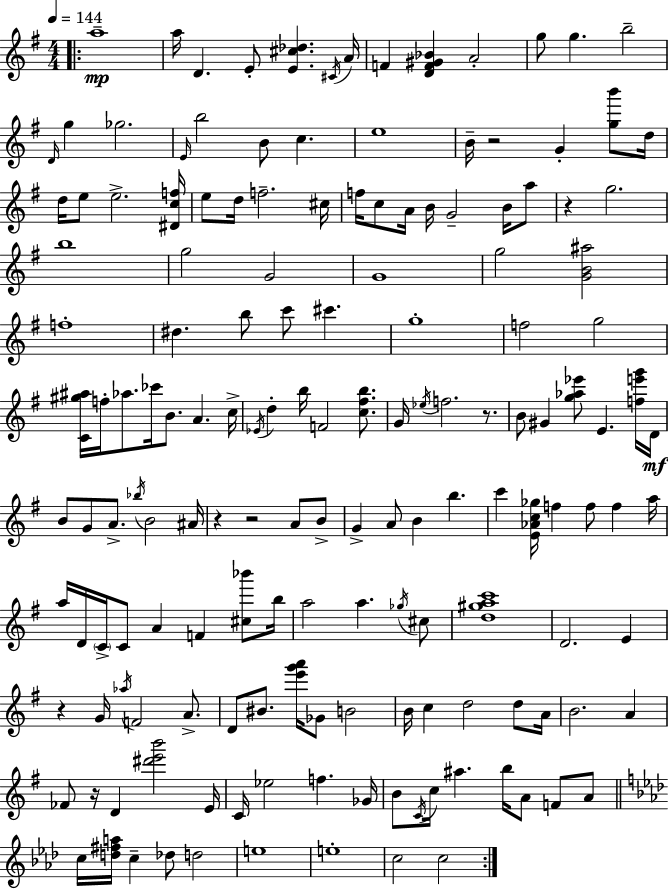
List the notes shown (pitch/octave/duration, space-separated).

A5/w A5/s D4/q. E4/e [E4,C#5,Db5]/q. {C#4/s} A4/s F4/q [D4,F4,G#4,Bb4]/q A4/h G5/e G5/q. B5/h {D4/s} G5/q Gb5/h. {E4/s} B5/h B4/e C5/q. E5/w B4/s R/h G4/q [G5,B6]/e D5/s D5/s E5/e E5/h. [D#4,C5,F5]/s E5/e D5/s F5/h. C#5/s F5/s C5/e A4/s B4/s G4/h B4/s A5/e R/q G5/h. B5/w G5/h G4/h G4/w G5/h [G4,B4,A#5]/h F5/w D#5/q. B5/e C6/e C#6/q. G5/w F5/h G5/h [C4,G#5,A#5]/s F5/s Ab5/e. Cb6/s B4/e. A4/q. C5/s {Eb4/s} D5/q B5/s F4/h [C5,F#5,B5]/e. G4/s {Eb5/s} F5/h. R/e. B4/e G#4/q [G5,Ab5,Eb6]/e E4/q. [F5,E6,G6]/s D4/s B4/e G4/e A4/e. {Bb5/s} B4/h A#4/s R/q R/h A4/e B4/e G4/q A4/e B4/q B5/q. C6/q [E4,Ab4,C5,Gb5]/s F5/q F5/e F5/q A5/s A5/s D4/s C4/s C4/e A4/q F4/q [C#5,Bb6]/e B5/s A5/h A5/q. {Gb5/s} C#5/e [D5,G#5,A5,C6]/w D4/h. E4/q R/q G4/s {Ab5/s} F4/h A4/e. D4/e B#4/e. [E6,G6,A6]/s Gb4/e B4/h B4/s C5/q D5/h D5/e A4/s B4/h. A4/q Fb4/e R/s D4/q [D#6,E6,B6]/h E4/s C4/s Eb5/h F5/q. Gb4/s B4/e {C4/s} C5/s A#5/q. B5/s A4/e F4/e A4/e C5/s [D5,F#5,A5]/s C5/q Db5/e D5/h E5/w E5/w C5/h C5/h